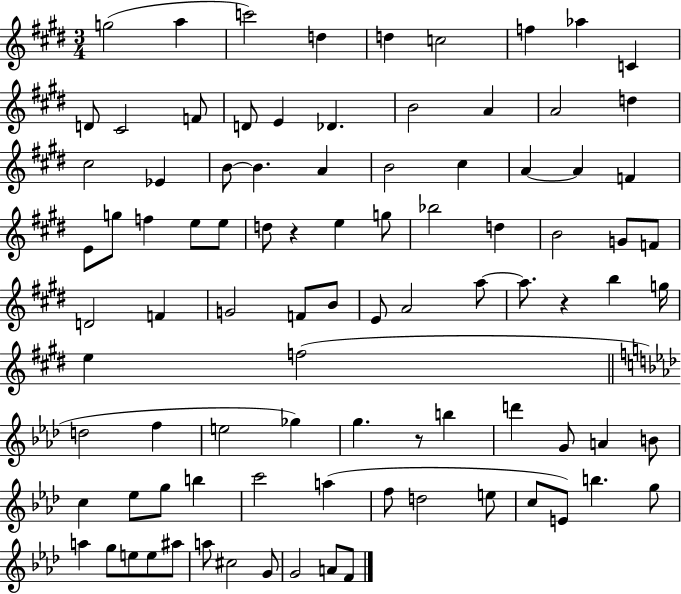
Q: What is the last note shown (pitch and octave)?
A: F4